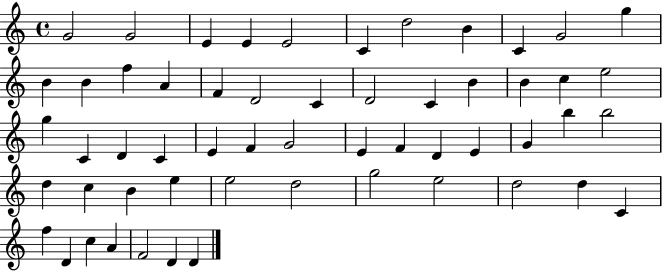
G4/h G4/h E4/q E4/q E4/h C4/q D5/h B4/q C4/q G4/h G5/q B4/q B4/q F5/q A4/q F4/q D4/h C4/q D4/h C4/q B4/q B4/q C5/q E5/h G5/q C4/q D4/q C4/q E4/q F4/q G4/h E4/q F4/q D4/q E4/q G4/q B5/q B5/h D5/q C5/q B4/q E5/q E5/h D5/h G5/h E5/h D5/h D5/q C4/q F5/q D4/q C5/q A4/q F4/h D4/q D4/q